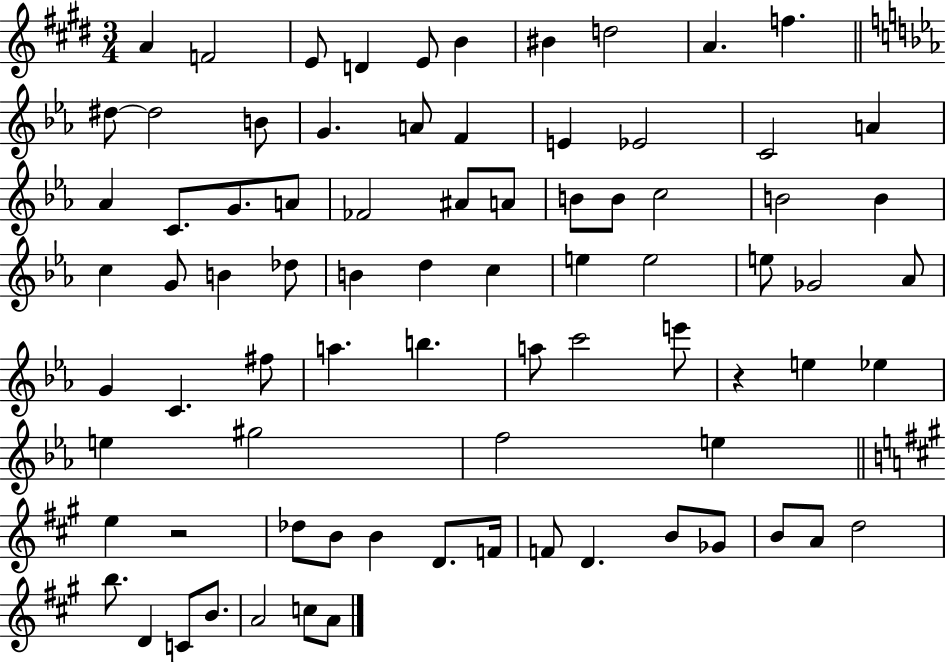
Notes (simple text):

A4/q F4/h E4/e D4/q E4/e B4/q B#4/q D5/h A4/q. F5/q. D#5/e D#5/h B4/e G4/q. A4/e F4/q E4/q Eb4/h C4/h A4/q Ab4/q C4/e. G4/e. A4/e Fb4/h A#4/e A4/e B4/e B4/e C5/h B4/h B4/q C5/q G4/e B4/q Db5/e B4/q D5/q C5/q E5/q E5/h E5/e Gb4/h Ab4/e G4/q C4/q. F#5/e A5/q. B5/q. A5/e C6/h E6/e R/q E5/q Eb5/q E5/q G#5/h F5/h E5/q E5/q R/h Db5/e B4/e B4/q D4/e. F4/s F4/e D4/q. B4/e Gb4/e B4/e A4/e D5/h B5/e. D4/q C4/e B4/e. A4/h C5/e A4/e